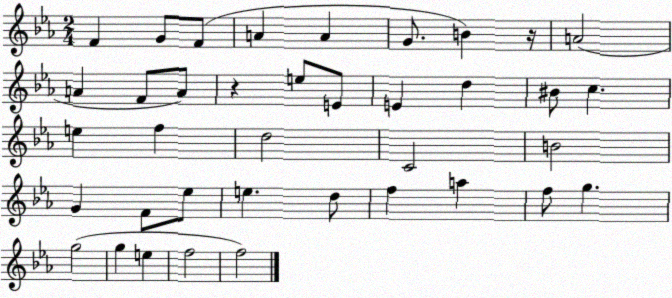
X:1
T:
M:2/4
L:1/8
K:Eb
F2 G (F | =A2 =A2 | G3/2 =B2) z/2 | (=A4 |
=A2 F =A) | z2 =e =E | =E2 d2 | ^B c3 |
=e2 f2 | d4 | C4 | =B4 |
G2 F e | =e3 d | f2 =a2 | f g3 |
(g4 | g2 =e2 | f4 | f4) |]